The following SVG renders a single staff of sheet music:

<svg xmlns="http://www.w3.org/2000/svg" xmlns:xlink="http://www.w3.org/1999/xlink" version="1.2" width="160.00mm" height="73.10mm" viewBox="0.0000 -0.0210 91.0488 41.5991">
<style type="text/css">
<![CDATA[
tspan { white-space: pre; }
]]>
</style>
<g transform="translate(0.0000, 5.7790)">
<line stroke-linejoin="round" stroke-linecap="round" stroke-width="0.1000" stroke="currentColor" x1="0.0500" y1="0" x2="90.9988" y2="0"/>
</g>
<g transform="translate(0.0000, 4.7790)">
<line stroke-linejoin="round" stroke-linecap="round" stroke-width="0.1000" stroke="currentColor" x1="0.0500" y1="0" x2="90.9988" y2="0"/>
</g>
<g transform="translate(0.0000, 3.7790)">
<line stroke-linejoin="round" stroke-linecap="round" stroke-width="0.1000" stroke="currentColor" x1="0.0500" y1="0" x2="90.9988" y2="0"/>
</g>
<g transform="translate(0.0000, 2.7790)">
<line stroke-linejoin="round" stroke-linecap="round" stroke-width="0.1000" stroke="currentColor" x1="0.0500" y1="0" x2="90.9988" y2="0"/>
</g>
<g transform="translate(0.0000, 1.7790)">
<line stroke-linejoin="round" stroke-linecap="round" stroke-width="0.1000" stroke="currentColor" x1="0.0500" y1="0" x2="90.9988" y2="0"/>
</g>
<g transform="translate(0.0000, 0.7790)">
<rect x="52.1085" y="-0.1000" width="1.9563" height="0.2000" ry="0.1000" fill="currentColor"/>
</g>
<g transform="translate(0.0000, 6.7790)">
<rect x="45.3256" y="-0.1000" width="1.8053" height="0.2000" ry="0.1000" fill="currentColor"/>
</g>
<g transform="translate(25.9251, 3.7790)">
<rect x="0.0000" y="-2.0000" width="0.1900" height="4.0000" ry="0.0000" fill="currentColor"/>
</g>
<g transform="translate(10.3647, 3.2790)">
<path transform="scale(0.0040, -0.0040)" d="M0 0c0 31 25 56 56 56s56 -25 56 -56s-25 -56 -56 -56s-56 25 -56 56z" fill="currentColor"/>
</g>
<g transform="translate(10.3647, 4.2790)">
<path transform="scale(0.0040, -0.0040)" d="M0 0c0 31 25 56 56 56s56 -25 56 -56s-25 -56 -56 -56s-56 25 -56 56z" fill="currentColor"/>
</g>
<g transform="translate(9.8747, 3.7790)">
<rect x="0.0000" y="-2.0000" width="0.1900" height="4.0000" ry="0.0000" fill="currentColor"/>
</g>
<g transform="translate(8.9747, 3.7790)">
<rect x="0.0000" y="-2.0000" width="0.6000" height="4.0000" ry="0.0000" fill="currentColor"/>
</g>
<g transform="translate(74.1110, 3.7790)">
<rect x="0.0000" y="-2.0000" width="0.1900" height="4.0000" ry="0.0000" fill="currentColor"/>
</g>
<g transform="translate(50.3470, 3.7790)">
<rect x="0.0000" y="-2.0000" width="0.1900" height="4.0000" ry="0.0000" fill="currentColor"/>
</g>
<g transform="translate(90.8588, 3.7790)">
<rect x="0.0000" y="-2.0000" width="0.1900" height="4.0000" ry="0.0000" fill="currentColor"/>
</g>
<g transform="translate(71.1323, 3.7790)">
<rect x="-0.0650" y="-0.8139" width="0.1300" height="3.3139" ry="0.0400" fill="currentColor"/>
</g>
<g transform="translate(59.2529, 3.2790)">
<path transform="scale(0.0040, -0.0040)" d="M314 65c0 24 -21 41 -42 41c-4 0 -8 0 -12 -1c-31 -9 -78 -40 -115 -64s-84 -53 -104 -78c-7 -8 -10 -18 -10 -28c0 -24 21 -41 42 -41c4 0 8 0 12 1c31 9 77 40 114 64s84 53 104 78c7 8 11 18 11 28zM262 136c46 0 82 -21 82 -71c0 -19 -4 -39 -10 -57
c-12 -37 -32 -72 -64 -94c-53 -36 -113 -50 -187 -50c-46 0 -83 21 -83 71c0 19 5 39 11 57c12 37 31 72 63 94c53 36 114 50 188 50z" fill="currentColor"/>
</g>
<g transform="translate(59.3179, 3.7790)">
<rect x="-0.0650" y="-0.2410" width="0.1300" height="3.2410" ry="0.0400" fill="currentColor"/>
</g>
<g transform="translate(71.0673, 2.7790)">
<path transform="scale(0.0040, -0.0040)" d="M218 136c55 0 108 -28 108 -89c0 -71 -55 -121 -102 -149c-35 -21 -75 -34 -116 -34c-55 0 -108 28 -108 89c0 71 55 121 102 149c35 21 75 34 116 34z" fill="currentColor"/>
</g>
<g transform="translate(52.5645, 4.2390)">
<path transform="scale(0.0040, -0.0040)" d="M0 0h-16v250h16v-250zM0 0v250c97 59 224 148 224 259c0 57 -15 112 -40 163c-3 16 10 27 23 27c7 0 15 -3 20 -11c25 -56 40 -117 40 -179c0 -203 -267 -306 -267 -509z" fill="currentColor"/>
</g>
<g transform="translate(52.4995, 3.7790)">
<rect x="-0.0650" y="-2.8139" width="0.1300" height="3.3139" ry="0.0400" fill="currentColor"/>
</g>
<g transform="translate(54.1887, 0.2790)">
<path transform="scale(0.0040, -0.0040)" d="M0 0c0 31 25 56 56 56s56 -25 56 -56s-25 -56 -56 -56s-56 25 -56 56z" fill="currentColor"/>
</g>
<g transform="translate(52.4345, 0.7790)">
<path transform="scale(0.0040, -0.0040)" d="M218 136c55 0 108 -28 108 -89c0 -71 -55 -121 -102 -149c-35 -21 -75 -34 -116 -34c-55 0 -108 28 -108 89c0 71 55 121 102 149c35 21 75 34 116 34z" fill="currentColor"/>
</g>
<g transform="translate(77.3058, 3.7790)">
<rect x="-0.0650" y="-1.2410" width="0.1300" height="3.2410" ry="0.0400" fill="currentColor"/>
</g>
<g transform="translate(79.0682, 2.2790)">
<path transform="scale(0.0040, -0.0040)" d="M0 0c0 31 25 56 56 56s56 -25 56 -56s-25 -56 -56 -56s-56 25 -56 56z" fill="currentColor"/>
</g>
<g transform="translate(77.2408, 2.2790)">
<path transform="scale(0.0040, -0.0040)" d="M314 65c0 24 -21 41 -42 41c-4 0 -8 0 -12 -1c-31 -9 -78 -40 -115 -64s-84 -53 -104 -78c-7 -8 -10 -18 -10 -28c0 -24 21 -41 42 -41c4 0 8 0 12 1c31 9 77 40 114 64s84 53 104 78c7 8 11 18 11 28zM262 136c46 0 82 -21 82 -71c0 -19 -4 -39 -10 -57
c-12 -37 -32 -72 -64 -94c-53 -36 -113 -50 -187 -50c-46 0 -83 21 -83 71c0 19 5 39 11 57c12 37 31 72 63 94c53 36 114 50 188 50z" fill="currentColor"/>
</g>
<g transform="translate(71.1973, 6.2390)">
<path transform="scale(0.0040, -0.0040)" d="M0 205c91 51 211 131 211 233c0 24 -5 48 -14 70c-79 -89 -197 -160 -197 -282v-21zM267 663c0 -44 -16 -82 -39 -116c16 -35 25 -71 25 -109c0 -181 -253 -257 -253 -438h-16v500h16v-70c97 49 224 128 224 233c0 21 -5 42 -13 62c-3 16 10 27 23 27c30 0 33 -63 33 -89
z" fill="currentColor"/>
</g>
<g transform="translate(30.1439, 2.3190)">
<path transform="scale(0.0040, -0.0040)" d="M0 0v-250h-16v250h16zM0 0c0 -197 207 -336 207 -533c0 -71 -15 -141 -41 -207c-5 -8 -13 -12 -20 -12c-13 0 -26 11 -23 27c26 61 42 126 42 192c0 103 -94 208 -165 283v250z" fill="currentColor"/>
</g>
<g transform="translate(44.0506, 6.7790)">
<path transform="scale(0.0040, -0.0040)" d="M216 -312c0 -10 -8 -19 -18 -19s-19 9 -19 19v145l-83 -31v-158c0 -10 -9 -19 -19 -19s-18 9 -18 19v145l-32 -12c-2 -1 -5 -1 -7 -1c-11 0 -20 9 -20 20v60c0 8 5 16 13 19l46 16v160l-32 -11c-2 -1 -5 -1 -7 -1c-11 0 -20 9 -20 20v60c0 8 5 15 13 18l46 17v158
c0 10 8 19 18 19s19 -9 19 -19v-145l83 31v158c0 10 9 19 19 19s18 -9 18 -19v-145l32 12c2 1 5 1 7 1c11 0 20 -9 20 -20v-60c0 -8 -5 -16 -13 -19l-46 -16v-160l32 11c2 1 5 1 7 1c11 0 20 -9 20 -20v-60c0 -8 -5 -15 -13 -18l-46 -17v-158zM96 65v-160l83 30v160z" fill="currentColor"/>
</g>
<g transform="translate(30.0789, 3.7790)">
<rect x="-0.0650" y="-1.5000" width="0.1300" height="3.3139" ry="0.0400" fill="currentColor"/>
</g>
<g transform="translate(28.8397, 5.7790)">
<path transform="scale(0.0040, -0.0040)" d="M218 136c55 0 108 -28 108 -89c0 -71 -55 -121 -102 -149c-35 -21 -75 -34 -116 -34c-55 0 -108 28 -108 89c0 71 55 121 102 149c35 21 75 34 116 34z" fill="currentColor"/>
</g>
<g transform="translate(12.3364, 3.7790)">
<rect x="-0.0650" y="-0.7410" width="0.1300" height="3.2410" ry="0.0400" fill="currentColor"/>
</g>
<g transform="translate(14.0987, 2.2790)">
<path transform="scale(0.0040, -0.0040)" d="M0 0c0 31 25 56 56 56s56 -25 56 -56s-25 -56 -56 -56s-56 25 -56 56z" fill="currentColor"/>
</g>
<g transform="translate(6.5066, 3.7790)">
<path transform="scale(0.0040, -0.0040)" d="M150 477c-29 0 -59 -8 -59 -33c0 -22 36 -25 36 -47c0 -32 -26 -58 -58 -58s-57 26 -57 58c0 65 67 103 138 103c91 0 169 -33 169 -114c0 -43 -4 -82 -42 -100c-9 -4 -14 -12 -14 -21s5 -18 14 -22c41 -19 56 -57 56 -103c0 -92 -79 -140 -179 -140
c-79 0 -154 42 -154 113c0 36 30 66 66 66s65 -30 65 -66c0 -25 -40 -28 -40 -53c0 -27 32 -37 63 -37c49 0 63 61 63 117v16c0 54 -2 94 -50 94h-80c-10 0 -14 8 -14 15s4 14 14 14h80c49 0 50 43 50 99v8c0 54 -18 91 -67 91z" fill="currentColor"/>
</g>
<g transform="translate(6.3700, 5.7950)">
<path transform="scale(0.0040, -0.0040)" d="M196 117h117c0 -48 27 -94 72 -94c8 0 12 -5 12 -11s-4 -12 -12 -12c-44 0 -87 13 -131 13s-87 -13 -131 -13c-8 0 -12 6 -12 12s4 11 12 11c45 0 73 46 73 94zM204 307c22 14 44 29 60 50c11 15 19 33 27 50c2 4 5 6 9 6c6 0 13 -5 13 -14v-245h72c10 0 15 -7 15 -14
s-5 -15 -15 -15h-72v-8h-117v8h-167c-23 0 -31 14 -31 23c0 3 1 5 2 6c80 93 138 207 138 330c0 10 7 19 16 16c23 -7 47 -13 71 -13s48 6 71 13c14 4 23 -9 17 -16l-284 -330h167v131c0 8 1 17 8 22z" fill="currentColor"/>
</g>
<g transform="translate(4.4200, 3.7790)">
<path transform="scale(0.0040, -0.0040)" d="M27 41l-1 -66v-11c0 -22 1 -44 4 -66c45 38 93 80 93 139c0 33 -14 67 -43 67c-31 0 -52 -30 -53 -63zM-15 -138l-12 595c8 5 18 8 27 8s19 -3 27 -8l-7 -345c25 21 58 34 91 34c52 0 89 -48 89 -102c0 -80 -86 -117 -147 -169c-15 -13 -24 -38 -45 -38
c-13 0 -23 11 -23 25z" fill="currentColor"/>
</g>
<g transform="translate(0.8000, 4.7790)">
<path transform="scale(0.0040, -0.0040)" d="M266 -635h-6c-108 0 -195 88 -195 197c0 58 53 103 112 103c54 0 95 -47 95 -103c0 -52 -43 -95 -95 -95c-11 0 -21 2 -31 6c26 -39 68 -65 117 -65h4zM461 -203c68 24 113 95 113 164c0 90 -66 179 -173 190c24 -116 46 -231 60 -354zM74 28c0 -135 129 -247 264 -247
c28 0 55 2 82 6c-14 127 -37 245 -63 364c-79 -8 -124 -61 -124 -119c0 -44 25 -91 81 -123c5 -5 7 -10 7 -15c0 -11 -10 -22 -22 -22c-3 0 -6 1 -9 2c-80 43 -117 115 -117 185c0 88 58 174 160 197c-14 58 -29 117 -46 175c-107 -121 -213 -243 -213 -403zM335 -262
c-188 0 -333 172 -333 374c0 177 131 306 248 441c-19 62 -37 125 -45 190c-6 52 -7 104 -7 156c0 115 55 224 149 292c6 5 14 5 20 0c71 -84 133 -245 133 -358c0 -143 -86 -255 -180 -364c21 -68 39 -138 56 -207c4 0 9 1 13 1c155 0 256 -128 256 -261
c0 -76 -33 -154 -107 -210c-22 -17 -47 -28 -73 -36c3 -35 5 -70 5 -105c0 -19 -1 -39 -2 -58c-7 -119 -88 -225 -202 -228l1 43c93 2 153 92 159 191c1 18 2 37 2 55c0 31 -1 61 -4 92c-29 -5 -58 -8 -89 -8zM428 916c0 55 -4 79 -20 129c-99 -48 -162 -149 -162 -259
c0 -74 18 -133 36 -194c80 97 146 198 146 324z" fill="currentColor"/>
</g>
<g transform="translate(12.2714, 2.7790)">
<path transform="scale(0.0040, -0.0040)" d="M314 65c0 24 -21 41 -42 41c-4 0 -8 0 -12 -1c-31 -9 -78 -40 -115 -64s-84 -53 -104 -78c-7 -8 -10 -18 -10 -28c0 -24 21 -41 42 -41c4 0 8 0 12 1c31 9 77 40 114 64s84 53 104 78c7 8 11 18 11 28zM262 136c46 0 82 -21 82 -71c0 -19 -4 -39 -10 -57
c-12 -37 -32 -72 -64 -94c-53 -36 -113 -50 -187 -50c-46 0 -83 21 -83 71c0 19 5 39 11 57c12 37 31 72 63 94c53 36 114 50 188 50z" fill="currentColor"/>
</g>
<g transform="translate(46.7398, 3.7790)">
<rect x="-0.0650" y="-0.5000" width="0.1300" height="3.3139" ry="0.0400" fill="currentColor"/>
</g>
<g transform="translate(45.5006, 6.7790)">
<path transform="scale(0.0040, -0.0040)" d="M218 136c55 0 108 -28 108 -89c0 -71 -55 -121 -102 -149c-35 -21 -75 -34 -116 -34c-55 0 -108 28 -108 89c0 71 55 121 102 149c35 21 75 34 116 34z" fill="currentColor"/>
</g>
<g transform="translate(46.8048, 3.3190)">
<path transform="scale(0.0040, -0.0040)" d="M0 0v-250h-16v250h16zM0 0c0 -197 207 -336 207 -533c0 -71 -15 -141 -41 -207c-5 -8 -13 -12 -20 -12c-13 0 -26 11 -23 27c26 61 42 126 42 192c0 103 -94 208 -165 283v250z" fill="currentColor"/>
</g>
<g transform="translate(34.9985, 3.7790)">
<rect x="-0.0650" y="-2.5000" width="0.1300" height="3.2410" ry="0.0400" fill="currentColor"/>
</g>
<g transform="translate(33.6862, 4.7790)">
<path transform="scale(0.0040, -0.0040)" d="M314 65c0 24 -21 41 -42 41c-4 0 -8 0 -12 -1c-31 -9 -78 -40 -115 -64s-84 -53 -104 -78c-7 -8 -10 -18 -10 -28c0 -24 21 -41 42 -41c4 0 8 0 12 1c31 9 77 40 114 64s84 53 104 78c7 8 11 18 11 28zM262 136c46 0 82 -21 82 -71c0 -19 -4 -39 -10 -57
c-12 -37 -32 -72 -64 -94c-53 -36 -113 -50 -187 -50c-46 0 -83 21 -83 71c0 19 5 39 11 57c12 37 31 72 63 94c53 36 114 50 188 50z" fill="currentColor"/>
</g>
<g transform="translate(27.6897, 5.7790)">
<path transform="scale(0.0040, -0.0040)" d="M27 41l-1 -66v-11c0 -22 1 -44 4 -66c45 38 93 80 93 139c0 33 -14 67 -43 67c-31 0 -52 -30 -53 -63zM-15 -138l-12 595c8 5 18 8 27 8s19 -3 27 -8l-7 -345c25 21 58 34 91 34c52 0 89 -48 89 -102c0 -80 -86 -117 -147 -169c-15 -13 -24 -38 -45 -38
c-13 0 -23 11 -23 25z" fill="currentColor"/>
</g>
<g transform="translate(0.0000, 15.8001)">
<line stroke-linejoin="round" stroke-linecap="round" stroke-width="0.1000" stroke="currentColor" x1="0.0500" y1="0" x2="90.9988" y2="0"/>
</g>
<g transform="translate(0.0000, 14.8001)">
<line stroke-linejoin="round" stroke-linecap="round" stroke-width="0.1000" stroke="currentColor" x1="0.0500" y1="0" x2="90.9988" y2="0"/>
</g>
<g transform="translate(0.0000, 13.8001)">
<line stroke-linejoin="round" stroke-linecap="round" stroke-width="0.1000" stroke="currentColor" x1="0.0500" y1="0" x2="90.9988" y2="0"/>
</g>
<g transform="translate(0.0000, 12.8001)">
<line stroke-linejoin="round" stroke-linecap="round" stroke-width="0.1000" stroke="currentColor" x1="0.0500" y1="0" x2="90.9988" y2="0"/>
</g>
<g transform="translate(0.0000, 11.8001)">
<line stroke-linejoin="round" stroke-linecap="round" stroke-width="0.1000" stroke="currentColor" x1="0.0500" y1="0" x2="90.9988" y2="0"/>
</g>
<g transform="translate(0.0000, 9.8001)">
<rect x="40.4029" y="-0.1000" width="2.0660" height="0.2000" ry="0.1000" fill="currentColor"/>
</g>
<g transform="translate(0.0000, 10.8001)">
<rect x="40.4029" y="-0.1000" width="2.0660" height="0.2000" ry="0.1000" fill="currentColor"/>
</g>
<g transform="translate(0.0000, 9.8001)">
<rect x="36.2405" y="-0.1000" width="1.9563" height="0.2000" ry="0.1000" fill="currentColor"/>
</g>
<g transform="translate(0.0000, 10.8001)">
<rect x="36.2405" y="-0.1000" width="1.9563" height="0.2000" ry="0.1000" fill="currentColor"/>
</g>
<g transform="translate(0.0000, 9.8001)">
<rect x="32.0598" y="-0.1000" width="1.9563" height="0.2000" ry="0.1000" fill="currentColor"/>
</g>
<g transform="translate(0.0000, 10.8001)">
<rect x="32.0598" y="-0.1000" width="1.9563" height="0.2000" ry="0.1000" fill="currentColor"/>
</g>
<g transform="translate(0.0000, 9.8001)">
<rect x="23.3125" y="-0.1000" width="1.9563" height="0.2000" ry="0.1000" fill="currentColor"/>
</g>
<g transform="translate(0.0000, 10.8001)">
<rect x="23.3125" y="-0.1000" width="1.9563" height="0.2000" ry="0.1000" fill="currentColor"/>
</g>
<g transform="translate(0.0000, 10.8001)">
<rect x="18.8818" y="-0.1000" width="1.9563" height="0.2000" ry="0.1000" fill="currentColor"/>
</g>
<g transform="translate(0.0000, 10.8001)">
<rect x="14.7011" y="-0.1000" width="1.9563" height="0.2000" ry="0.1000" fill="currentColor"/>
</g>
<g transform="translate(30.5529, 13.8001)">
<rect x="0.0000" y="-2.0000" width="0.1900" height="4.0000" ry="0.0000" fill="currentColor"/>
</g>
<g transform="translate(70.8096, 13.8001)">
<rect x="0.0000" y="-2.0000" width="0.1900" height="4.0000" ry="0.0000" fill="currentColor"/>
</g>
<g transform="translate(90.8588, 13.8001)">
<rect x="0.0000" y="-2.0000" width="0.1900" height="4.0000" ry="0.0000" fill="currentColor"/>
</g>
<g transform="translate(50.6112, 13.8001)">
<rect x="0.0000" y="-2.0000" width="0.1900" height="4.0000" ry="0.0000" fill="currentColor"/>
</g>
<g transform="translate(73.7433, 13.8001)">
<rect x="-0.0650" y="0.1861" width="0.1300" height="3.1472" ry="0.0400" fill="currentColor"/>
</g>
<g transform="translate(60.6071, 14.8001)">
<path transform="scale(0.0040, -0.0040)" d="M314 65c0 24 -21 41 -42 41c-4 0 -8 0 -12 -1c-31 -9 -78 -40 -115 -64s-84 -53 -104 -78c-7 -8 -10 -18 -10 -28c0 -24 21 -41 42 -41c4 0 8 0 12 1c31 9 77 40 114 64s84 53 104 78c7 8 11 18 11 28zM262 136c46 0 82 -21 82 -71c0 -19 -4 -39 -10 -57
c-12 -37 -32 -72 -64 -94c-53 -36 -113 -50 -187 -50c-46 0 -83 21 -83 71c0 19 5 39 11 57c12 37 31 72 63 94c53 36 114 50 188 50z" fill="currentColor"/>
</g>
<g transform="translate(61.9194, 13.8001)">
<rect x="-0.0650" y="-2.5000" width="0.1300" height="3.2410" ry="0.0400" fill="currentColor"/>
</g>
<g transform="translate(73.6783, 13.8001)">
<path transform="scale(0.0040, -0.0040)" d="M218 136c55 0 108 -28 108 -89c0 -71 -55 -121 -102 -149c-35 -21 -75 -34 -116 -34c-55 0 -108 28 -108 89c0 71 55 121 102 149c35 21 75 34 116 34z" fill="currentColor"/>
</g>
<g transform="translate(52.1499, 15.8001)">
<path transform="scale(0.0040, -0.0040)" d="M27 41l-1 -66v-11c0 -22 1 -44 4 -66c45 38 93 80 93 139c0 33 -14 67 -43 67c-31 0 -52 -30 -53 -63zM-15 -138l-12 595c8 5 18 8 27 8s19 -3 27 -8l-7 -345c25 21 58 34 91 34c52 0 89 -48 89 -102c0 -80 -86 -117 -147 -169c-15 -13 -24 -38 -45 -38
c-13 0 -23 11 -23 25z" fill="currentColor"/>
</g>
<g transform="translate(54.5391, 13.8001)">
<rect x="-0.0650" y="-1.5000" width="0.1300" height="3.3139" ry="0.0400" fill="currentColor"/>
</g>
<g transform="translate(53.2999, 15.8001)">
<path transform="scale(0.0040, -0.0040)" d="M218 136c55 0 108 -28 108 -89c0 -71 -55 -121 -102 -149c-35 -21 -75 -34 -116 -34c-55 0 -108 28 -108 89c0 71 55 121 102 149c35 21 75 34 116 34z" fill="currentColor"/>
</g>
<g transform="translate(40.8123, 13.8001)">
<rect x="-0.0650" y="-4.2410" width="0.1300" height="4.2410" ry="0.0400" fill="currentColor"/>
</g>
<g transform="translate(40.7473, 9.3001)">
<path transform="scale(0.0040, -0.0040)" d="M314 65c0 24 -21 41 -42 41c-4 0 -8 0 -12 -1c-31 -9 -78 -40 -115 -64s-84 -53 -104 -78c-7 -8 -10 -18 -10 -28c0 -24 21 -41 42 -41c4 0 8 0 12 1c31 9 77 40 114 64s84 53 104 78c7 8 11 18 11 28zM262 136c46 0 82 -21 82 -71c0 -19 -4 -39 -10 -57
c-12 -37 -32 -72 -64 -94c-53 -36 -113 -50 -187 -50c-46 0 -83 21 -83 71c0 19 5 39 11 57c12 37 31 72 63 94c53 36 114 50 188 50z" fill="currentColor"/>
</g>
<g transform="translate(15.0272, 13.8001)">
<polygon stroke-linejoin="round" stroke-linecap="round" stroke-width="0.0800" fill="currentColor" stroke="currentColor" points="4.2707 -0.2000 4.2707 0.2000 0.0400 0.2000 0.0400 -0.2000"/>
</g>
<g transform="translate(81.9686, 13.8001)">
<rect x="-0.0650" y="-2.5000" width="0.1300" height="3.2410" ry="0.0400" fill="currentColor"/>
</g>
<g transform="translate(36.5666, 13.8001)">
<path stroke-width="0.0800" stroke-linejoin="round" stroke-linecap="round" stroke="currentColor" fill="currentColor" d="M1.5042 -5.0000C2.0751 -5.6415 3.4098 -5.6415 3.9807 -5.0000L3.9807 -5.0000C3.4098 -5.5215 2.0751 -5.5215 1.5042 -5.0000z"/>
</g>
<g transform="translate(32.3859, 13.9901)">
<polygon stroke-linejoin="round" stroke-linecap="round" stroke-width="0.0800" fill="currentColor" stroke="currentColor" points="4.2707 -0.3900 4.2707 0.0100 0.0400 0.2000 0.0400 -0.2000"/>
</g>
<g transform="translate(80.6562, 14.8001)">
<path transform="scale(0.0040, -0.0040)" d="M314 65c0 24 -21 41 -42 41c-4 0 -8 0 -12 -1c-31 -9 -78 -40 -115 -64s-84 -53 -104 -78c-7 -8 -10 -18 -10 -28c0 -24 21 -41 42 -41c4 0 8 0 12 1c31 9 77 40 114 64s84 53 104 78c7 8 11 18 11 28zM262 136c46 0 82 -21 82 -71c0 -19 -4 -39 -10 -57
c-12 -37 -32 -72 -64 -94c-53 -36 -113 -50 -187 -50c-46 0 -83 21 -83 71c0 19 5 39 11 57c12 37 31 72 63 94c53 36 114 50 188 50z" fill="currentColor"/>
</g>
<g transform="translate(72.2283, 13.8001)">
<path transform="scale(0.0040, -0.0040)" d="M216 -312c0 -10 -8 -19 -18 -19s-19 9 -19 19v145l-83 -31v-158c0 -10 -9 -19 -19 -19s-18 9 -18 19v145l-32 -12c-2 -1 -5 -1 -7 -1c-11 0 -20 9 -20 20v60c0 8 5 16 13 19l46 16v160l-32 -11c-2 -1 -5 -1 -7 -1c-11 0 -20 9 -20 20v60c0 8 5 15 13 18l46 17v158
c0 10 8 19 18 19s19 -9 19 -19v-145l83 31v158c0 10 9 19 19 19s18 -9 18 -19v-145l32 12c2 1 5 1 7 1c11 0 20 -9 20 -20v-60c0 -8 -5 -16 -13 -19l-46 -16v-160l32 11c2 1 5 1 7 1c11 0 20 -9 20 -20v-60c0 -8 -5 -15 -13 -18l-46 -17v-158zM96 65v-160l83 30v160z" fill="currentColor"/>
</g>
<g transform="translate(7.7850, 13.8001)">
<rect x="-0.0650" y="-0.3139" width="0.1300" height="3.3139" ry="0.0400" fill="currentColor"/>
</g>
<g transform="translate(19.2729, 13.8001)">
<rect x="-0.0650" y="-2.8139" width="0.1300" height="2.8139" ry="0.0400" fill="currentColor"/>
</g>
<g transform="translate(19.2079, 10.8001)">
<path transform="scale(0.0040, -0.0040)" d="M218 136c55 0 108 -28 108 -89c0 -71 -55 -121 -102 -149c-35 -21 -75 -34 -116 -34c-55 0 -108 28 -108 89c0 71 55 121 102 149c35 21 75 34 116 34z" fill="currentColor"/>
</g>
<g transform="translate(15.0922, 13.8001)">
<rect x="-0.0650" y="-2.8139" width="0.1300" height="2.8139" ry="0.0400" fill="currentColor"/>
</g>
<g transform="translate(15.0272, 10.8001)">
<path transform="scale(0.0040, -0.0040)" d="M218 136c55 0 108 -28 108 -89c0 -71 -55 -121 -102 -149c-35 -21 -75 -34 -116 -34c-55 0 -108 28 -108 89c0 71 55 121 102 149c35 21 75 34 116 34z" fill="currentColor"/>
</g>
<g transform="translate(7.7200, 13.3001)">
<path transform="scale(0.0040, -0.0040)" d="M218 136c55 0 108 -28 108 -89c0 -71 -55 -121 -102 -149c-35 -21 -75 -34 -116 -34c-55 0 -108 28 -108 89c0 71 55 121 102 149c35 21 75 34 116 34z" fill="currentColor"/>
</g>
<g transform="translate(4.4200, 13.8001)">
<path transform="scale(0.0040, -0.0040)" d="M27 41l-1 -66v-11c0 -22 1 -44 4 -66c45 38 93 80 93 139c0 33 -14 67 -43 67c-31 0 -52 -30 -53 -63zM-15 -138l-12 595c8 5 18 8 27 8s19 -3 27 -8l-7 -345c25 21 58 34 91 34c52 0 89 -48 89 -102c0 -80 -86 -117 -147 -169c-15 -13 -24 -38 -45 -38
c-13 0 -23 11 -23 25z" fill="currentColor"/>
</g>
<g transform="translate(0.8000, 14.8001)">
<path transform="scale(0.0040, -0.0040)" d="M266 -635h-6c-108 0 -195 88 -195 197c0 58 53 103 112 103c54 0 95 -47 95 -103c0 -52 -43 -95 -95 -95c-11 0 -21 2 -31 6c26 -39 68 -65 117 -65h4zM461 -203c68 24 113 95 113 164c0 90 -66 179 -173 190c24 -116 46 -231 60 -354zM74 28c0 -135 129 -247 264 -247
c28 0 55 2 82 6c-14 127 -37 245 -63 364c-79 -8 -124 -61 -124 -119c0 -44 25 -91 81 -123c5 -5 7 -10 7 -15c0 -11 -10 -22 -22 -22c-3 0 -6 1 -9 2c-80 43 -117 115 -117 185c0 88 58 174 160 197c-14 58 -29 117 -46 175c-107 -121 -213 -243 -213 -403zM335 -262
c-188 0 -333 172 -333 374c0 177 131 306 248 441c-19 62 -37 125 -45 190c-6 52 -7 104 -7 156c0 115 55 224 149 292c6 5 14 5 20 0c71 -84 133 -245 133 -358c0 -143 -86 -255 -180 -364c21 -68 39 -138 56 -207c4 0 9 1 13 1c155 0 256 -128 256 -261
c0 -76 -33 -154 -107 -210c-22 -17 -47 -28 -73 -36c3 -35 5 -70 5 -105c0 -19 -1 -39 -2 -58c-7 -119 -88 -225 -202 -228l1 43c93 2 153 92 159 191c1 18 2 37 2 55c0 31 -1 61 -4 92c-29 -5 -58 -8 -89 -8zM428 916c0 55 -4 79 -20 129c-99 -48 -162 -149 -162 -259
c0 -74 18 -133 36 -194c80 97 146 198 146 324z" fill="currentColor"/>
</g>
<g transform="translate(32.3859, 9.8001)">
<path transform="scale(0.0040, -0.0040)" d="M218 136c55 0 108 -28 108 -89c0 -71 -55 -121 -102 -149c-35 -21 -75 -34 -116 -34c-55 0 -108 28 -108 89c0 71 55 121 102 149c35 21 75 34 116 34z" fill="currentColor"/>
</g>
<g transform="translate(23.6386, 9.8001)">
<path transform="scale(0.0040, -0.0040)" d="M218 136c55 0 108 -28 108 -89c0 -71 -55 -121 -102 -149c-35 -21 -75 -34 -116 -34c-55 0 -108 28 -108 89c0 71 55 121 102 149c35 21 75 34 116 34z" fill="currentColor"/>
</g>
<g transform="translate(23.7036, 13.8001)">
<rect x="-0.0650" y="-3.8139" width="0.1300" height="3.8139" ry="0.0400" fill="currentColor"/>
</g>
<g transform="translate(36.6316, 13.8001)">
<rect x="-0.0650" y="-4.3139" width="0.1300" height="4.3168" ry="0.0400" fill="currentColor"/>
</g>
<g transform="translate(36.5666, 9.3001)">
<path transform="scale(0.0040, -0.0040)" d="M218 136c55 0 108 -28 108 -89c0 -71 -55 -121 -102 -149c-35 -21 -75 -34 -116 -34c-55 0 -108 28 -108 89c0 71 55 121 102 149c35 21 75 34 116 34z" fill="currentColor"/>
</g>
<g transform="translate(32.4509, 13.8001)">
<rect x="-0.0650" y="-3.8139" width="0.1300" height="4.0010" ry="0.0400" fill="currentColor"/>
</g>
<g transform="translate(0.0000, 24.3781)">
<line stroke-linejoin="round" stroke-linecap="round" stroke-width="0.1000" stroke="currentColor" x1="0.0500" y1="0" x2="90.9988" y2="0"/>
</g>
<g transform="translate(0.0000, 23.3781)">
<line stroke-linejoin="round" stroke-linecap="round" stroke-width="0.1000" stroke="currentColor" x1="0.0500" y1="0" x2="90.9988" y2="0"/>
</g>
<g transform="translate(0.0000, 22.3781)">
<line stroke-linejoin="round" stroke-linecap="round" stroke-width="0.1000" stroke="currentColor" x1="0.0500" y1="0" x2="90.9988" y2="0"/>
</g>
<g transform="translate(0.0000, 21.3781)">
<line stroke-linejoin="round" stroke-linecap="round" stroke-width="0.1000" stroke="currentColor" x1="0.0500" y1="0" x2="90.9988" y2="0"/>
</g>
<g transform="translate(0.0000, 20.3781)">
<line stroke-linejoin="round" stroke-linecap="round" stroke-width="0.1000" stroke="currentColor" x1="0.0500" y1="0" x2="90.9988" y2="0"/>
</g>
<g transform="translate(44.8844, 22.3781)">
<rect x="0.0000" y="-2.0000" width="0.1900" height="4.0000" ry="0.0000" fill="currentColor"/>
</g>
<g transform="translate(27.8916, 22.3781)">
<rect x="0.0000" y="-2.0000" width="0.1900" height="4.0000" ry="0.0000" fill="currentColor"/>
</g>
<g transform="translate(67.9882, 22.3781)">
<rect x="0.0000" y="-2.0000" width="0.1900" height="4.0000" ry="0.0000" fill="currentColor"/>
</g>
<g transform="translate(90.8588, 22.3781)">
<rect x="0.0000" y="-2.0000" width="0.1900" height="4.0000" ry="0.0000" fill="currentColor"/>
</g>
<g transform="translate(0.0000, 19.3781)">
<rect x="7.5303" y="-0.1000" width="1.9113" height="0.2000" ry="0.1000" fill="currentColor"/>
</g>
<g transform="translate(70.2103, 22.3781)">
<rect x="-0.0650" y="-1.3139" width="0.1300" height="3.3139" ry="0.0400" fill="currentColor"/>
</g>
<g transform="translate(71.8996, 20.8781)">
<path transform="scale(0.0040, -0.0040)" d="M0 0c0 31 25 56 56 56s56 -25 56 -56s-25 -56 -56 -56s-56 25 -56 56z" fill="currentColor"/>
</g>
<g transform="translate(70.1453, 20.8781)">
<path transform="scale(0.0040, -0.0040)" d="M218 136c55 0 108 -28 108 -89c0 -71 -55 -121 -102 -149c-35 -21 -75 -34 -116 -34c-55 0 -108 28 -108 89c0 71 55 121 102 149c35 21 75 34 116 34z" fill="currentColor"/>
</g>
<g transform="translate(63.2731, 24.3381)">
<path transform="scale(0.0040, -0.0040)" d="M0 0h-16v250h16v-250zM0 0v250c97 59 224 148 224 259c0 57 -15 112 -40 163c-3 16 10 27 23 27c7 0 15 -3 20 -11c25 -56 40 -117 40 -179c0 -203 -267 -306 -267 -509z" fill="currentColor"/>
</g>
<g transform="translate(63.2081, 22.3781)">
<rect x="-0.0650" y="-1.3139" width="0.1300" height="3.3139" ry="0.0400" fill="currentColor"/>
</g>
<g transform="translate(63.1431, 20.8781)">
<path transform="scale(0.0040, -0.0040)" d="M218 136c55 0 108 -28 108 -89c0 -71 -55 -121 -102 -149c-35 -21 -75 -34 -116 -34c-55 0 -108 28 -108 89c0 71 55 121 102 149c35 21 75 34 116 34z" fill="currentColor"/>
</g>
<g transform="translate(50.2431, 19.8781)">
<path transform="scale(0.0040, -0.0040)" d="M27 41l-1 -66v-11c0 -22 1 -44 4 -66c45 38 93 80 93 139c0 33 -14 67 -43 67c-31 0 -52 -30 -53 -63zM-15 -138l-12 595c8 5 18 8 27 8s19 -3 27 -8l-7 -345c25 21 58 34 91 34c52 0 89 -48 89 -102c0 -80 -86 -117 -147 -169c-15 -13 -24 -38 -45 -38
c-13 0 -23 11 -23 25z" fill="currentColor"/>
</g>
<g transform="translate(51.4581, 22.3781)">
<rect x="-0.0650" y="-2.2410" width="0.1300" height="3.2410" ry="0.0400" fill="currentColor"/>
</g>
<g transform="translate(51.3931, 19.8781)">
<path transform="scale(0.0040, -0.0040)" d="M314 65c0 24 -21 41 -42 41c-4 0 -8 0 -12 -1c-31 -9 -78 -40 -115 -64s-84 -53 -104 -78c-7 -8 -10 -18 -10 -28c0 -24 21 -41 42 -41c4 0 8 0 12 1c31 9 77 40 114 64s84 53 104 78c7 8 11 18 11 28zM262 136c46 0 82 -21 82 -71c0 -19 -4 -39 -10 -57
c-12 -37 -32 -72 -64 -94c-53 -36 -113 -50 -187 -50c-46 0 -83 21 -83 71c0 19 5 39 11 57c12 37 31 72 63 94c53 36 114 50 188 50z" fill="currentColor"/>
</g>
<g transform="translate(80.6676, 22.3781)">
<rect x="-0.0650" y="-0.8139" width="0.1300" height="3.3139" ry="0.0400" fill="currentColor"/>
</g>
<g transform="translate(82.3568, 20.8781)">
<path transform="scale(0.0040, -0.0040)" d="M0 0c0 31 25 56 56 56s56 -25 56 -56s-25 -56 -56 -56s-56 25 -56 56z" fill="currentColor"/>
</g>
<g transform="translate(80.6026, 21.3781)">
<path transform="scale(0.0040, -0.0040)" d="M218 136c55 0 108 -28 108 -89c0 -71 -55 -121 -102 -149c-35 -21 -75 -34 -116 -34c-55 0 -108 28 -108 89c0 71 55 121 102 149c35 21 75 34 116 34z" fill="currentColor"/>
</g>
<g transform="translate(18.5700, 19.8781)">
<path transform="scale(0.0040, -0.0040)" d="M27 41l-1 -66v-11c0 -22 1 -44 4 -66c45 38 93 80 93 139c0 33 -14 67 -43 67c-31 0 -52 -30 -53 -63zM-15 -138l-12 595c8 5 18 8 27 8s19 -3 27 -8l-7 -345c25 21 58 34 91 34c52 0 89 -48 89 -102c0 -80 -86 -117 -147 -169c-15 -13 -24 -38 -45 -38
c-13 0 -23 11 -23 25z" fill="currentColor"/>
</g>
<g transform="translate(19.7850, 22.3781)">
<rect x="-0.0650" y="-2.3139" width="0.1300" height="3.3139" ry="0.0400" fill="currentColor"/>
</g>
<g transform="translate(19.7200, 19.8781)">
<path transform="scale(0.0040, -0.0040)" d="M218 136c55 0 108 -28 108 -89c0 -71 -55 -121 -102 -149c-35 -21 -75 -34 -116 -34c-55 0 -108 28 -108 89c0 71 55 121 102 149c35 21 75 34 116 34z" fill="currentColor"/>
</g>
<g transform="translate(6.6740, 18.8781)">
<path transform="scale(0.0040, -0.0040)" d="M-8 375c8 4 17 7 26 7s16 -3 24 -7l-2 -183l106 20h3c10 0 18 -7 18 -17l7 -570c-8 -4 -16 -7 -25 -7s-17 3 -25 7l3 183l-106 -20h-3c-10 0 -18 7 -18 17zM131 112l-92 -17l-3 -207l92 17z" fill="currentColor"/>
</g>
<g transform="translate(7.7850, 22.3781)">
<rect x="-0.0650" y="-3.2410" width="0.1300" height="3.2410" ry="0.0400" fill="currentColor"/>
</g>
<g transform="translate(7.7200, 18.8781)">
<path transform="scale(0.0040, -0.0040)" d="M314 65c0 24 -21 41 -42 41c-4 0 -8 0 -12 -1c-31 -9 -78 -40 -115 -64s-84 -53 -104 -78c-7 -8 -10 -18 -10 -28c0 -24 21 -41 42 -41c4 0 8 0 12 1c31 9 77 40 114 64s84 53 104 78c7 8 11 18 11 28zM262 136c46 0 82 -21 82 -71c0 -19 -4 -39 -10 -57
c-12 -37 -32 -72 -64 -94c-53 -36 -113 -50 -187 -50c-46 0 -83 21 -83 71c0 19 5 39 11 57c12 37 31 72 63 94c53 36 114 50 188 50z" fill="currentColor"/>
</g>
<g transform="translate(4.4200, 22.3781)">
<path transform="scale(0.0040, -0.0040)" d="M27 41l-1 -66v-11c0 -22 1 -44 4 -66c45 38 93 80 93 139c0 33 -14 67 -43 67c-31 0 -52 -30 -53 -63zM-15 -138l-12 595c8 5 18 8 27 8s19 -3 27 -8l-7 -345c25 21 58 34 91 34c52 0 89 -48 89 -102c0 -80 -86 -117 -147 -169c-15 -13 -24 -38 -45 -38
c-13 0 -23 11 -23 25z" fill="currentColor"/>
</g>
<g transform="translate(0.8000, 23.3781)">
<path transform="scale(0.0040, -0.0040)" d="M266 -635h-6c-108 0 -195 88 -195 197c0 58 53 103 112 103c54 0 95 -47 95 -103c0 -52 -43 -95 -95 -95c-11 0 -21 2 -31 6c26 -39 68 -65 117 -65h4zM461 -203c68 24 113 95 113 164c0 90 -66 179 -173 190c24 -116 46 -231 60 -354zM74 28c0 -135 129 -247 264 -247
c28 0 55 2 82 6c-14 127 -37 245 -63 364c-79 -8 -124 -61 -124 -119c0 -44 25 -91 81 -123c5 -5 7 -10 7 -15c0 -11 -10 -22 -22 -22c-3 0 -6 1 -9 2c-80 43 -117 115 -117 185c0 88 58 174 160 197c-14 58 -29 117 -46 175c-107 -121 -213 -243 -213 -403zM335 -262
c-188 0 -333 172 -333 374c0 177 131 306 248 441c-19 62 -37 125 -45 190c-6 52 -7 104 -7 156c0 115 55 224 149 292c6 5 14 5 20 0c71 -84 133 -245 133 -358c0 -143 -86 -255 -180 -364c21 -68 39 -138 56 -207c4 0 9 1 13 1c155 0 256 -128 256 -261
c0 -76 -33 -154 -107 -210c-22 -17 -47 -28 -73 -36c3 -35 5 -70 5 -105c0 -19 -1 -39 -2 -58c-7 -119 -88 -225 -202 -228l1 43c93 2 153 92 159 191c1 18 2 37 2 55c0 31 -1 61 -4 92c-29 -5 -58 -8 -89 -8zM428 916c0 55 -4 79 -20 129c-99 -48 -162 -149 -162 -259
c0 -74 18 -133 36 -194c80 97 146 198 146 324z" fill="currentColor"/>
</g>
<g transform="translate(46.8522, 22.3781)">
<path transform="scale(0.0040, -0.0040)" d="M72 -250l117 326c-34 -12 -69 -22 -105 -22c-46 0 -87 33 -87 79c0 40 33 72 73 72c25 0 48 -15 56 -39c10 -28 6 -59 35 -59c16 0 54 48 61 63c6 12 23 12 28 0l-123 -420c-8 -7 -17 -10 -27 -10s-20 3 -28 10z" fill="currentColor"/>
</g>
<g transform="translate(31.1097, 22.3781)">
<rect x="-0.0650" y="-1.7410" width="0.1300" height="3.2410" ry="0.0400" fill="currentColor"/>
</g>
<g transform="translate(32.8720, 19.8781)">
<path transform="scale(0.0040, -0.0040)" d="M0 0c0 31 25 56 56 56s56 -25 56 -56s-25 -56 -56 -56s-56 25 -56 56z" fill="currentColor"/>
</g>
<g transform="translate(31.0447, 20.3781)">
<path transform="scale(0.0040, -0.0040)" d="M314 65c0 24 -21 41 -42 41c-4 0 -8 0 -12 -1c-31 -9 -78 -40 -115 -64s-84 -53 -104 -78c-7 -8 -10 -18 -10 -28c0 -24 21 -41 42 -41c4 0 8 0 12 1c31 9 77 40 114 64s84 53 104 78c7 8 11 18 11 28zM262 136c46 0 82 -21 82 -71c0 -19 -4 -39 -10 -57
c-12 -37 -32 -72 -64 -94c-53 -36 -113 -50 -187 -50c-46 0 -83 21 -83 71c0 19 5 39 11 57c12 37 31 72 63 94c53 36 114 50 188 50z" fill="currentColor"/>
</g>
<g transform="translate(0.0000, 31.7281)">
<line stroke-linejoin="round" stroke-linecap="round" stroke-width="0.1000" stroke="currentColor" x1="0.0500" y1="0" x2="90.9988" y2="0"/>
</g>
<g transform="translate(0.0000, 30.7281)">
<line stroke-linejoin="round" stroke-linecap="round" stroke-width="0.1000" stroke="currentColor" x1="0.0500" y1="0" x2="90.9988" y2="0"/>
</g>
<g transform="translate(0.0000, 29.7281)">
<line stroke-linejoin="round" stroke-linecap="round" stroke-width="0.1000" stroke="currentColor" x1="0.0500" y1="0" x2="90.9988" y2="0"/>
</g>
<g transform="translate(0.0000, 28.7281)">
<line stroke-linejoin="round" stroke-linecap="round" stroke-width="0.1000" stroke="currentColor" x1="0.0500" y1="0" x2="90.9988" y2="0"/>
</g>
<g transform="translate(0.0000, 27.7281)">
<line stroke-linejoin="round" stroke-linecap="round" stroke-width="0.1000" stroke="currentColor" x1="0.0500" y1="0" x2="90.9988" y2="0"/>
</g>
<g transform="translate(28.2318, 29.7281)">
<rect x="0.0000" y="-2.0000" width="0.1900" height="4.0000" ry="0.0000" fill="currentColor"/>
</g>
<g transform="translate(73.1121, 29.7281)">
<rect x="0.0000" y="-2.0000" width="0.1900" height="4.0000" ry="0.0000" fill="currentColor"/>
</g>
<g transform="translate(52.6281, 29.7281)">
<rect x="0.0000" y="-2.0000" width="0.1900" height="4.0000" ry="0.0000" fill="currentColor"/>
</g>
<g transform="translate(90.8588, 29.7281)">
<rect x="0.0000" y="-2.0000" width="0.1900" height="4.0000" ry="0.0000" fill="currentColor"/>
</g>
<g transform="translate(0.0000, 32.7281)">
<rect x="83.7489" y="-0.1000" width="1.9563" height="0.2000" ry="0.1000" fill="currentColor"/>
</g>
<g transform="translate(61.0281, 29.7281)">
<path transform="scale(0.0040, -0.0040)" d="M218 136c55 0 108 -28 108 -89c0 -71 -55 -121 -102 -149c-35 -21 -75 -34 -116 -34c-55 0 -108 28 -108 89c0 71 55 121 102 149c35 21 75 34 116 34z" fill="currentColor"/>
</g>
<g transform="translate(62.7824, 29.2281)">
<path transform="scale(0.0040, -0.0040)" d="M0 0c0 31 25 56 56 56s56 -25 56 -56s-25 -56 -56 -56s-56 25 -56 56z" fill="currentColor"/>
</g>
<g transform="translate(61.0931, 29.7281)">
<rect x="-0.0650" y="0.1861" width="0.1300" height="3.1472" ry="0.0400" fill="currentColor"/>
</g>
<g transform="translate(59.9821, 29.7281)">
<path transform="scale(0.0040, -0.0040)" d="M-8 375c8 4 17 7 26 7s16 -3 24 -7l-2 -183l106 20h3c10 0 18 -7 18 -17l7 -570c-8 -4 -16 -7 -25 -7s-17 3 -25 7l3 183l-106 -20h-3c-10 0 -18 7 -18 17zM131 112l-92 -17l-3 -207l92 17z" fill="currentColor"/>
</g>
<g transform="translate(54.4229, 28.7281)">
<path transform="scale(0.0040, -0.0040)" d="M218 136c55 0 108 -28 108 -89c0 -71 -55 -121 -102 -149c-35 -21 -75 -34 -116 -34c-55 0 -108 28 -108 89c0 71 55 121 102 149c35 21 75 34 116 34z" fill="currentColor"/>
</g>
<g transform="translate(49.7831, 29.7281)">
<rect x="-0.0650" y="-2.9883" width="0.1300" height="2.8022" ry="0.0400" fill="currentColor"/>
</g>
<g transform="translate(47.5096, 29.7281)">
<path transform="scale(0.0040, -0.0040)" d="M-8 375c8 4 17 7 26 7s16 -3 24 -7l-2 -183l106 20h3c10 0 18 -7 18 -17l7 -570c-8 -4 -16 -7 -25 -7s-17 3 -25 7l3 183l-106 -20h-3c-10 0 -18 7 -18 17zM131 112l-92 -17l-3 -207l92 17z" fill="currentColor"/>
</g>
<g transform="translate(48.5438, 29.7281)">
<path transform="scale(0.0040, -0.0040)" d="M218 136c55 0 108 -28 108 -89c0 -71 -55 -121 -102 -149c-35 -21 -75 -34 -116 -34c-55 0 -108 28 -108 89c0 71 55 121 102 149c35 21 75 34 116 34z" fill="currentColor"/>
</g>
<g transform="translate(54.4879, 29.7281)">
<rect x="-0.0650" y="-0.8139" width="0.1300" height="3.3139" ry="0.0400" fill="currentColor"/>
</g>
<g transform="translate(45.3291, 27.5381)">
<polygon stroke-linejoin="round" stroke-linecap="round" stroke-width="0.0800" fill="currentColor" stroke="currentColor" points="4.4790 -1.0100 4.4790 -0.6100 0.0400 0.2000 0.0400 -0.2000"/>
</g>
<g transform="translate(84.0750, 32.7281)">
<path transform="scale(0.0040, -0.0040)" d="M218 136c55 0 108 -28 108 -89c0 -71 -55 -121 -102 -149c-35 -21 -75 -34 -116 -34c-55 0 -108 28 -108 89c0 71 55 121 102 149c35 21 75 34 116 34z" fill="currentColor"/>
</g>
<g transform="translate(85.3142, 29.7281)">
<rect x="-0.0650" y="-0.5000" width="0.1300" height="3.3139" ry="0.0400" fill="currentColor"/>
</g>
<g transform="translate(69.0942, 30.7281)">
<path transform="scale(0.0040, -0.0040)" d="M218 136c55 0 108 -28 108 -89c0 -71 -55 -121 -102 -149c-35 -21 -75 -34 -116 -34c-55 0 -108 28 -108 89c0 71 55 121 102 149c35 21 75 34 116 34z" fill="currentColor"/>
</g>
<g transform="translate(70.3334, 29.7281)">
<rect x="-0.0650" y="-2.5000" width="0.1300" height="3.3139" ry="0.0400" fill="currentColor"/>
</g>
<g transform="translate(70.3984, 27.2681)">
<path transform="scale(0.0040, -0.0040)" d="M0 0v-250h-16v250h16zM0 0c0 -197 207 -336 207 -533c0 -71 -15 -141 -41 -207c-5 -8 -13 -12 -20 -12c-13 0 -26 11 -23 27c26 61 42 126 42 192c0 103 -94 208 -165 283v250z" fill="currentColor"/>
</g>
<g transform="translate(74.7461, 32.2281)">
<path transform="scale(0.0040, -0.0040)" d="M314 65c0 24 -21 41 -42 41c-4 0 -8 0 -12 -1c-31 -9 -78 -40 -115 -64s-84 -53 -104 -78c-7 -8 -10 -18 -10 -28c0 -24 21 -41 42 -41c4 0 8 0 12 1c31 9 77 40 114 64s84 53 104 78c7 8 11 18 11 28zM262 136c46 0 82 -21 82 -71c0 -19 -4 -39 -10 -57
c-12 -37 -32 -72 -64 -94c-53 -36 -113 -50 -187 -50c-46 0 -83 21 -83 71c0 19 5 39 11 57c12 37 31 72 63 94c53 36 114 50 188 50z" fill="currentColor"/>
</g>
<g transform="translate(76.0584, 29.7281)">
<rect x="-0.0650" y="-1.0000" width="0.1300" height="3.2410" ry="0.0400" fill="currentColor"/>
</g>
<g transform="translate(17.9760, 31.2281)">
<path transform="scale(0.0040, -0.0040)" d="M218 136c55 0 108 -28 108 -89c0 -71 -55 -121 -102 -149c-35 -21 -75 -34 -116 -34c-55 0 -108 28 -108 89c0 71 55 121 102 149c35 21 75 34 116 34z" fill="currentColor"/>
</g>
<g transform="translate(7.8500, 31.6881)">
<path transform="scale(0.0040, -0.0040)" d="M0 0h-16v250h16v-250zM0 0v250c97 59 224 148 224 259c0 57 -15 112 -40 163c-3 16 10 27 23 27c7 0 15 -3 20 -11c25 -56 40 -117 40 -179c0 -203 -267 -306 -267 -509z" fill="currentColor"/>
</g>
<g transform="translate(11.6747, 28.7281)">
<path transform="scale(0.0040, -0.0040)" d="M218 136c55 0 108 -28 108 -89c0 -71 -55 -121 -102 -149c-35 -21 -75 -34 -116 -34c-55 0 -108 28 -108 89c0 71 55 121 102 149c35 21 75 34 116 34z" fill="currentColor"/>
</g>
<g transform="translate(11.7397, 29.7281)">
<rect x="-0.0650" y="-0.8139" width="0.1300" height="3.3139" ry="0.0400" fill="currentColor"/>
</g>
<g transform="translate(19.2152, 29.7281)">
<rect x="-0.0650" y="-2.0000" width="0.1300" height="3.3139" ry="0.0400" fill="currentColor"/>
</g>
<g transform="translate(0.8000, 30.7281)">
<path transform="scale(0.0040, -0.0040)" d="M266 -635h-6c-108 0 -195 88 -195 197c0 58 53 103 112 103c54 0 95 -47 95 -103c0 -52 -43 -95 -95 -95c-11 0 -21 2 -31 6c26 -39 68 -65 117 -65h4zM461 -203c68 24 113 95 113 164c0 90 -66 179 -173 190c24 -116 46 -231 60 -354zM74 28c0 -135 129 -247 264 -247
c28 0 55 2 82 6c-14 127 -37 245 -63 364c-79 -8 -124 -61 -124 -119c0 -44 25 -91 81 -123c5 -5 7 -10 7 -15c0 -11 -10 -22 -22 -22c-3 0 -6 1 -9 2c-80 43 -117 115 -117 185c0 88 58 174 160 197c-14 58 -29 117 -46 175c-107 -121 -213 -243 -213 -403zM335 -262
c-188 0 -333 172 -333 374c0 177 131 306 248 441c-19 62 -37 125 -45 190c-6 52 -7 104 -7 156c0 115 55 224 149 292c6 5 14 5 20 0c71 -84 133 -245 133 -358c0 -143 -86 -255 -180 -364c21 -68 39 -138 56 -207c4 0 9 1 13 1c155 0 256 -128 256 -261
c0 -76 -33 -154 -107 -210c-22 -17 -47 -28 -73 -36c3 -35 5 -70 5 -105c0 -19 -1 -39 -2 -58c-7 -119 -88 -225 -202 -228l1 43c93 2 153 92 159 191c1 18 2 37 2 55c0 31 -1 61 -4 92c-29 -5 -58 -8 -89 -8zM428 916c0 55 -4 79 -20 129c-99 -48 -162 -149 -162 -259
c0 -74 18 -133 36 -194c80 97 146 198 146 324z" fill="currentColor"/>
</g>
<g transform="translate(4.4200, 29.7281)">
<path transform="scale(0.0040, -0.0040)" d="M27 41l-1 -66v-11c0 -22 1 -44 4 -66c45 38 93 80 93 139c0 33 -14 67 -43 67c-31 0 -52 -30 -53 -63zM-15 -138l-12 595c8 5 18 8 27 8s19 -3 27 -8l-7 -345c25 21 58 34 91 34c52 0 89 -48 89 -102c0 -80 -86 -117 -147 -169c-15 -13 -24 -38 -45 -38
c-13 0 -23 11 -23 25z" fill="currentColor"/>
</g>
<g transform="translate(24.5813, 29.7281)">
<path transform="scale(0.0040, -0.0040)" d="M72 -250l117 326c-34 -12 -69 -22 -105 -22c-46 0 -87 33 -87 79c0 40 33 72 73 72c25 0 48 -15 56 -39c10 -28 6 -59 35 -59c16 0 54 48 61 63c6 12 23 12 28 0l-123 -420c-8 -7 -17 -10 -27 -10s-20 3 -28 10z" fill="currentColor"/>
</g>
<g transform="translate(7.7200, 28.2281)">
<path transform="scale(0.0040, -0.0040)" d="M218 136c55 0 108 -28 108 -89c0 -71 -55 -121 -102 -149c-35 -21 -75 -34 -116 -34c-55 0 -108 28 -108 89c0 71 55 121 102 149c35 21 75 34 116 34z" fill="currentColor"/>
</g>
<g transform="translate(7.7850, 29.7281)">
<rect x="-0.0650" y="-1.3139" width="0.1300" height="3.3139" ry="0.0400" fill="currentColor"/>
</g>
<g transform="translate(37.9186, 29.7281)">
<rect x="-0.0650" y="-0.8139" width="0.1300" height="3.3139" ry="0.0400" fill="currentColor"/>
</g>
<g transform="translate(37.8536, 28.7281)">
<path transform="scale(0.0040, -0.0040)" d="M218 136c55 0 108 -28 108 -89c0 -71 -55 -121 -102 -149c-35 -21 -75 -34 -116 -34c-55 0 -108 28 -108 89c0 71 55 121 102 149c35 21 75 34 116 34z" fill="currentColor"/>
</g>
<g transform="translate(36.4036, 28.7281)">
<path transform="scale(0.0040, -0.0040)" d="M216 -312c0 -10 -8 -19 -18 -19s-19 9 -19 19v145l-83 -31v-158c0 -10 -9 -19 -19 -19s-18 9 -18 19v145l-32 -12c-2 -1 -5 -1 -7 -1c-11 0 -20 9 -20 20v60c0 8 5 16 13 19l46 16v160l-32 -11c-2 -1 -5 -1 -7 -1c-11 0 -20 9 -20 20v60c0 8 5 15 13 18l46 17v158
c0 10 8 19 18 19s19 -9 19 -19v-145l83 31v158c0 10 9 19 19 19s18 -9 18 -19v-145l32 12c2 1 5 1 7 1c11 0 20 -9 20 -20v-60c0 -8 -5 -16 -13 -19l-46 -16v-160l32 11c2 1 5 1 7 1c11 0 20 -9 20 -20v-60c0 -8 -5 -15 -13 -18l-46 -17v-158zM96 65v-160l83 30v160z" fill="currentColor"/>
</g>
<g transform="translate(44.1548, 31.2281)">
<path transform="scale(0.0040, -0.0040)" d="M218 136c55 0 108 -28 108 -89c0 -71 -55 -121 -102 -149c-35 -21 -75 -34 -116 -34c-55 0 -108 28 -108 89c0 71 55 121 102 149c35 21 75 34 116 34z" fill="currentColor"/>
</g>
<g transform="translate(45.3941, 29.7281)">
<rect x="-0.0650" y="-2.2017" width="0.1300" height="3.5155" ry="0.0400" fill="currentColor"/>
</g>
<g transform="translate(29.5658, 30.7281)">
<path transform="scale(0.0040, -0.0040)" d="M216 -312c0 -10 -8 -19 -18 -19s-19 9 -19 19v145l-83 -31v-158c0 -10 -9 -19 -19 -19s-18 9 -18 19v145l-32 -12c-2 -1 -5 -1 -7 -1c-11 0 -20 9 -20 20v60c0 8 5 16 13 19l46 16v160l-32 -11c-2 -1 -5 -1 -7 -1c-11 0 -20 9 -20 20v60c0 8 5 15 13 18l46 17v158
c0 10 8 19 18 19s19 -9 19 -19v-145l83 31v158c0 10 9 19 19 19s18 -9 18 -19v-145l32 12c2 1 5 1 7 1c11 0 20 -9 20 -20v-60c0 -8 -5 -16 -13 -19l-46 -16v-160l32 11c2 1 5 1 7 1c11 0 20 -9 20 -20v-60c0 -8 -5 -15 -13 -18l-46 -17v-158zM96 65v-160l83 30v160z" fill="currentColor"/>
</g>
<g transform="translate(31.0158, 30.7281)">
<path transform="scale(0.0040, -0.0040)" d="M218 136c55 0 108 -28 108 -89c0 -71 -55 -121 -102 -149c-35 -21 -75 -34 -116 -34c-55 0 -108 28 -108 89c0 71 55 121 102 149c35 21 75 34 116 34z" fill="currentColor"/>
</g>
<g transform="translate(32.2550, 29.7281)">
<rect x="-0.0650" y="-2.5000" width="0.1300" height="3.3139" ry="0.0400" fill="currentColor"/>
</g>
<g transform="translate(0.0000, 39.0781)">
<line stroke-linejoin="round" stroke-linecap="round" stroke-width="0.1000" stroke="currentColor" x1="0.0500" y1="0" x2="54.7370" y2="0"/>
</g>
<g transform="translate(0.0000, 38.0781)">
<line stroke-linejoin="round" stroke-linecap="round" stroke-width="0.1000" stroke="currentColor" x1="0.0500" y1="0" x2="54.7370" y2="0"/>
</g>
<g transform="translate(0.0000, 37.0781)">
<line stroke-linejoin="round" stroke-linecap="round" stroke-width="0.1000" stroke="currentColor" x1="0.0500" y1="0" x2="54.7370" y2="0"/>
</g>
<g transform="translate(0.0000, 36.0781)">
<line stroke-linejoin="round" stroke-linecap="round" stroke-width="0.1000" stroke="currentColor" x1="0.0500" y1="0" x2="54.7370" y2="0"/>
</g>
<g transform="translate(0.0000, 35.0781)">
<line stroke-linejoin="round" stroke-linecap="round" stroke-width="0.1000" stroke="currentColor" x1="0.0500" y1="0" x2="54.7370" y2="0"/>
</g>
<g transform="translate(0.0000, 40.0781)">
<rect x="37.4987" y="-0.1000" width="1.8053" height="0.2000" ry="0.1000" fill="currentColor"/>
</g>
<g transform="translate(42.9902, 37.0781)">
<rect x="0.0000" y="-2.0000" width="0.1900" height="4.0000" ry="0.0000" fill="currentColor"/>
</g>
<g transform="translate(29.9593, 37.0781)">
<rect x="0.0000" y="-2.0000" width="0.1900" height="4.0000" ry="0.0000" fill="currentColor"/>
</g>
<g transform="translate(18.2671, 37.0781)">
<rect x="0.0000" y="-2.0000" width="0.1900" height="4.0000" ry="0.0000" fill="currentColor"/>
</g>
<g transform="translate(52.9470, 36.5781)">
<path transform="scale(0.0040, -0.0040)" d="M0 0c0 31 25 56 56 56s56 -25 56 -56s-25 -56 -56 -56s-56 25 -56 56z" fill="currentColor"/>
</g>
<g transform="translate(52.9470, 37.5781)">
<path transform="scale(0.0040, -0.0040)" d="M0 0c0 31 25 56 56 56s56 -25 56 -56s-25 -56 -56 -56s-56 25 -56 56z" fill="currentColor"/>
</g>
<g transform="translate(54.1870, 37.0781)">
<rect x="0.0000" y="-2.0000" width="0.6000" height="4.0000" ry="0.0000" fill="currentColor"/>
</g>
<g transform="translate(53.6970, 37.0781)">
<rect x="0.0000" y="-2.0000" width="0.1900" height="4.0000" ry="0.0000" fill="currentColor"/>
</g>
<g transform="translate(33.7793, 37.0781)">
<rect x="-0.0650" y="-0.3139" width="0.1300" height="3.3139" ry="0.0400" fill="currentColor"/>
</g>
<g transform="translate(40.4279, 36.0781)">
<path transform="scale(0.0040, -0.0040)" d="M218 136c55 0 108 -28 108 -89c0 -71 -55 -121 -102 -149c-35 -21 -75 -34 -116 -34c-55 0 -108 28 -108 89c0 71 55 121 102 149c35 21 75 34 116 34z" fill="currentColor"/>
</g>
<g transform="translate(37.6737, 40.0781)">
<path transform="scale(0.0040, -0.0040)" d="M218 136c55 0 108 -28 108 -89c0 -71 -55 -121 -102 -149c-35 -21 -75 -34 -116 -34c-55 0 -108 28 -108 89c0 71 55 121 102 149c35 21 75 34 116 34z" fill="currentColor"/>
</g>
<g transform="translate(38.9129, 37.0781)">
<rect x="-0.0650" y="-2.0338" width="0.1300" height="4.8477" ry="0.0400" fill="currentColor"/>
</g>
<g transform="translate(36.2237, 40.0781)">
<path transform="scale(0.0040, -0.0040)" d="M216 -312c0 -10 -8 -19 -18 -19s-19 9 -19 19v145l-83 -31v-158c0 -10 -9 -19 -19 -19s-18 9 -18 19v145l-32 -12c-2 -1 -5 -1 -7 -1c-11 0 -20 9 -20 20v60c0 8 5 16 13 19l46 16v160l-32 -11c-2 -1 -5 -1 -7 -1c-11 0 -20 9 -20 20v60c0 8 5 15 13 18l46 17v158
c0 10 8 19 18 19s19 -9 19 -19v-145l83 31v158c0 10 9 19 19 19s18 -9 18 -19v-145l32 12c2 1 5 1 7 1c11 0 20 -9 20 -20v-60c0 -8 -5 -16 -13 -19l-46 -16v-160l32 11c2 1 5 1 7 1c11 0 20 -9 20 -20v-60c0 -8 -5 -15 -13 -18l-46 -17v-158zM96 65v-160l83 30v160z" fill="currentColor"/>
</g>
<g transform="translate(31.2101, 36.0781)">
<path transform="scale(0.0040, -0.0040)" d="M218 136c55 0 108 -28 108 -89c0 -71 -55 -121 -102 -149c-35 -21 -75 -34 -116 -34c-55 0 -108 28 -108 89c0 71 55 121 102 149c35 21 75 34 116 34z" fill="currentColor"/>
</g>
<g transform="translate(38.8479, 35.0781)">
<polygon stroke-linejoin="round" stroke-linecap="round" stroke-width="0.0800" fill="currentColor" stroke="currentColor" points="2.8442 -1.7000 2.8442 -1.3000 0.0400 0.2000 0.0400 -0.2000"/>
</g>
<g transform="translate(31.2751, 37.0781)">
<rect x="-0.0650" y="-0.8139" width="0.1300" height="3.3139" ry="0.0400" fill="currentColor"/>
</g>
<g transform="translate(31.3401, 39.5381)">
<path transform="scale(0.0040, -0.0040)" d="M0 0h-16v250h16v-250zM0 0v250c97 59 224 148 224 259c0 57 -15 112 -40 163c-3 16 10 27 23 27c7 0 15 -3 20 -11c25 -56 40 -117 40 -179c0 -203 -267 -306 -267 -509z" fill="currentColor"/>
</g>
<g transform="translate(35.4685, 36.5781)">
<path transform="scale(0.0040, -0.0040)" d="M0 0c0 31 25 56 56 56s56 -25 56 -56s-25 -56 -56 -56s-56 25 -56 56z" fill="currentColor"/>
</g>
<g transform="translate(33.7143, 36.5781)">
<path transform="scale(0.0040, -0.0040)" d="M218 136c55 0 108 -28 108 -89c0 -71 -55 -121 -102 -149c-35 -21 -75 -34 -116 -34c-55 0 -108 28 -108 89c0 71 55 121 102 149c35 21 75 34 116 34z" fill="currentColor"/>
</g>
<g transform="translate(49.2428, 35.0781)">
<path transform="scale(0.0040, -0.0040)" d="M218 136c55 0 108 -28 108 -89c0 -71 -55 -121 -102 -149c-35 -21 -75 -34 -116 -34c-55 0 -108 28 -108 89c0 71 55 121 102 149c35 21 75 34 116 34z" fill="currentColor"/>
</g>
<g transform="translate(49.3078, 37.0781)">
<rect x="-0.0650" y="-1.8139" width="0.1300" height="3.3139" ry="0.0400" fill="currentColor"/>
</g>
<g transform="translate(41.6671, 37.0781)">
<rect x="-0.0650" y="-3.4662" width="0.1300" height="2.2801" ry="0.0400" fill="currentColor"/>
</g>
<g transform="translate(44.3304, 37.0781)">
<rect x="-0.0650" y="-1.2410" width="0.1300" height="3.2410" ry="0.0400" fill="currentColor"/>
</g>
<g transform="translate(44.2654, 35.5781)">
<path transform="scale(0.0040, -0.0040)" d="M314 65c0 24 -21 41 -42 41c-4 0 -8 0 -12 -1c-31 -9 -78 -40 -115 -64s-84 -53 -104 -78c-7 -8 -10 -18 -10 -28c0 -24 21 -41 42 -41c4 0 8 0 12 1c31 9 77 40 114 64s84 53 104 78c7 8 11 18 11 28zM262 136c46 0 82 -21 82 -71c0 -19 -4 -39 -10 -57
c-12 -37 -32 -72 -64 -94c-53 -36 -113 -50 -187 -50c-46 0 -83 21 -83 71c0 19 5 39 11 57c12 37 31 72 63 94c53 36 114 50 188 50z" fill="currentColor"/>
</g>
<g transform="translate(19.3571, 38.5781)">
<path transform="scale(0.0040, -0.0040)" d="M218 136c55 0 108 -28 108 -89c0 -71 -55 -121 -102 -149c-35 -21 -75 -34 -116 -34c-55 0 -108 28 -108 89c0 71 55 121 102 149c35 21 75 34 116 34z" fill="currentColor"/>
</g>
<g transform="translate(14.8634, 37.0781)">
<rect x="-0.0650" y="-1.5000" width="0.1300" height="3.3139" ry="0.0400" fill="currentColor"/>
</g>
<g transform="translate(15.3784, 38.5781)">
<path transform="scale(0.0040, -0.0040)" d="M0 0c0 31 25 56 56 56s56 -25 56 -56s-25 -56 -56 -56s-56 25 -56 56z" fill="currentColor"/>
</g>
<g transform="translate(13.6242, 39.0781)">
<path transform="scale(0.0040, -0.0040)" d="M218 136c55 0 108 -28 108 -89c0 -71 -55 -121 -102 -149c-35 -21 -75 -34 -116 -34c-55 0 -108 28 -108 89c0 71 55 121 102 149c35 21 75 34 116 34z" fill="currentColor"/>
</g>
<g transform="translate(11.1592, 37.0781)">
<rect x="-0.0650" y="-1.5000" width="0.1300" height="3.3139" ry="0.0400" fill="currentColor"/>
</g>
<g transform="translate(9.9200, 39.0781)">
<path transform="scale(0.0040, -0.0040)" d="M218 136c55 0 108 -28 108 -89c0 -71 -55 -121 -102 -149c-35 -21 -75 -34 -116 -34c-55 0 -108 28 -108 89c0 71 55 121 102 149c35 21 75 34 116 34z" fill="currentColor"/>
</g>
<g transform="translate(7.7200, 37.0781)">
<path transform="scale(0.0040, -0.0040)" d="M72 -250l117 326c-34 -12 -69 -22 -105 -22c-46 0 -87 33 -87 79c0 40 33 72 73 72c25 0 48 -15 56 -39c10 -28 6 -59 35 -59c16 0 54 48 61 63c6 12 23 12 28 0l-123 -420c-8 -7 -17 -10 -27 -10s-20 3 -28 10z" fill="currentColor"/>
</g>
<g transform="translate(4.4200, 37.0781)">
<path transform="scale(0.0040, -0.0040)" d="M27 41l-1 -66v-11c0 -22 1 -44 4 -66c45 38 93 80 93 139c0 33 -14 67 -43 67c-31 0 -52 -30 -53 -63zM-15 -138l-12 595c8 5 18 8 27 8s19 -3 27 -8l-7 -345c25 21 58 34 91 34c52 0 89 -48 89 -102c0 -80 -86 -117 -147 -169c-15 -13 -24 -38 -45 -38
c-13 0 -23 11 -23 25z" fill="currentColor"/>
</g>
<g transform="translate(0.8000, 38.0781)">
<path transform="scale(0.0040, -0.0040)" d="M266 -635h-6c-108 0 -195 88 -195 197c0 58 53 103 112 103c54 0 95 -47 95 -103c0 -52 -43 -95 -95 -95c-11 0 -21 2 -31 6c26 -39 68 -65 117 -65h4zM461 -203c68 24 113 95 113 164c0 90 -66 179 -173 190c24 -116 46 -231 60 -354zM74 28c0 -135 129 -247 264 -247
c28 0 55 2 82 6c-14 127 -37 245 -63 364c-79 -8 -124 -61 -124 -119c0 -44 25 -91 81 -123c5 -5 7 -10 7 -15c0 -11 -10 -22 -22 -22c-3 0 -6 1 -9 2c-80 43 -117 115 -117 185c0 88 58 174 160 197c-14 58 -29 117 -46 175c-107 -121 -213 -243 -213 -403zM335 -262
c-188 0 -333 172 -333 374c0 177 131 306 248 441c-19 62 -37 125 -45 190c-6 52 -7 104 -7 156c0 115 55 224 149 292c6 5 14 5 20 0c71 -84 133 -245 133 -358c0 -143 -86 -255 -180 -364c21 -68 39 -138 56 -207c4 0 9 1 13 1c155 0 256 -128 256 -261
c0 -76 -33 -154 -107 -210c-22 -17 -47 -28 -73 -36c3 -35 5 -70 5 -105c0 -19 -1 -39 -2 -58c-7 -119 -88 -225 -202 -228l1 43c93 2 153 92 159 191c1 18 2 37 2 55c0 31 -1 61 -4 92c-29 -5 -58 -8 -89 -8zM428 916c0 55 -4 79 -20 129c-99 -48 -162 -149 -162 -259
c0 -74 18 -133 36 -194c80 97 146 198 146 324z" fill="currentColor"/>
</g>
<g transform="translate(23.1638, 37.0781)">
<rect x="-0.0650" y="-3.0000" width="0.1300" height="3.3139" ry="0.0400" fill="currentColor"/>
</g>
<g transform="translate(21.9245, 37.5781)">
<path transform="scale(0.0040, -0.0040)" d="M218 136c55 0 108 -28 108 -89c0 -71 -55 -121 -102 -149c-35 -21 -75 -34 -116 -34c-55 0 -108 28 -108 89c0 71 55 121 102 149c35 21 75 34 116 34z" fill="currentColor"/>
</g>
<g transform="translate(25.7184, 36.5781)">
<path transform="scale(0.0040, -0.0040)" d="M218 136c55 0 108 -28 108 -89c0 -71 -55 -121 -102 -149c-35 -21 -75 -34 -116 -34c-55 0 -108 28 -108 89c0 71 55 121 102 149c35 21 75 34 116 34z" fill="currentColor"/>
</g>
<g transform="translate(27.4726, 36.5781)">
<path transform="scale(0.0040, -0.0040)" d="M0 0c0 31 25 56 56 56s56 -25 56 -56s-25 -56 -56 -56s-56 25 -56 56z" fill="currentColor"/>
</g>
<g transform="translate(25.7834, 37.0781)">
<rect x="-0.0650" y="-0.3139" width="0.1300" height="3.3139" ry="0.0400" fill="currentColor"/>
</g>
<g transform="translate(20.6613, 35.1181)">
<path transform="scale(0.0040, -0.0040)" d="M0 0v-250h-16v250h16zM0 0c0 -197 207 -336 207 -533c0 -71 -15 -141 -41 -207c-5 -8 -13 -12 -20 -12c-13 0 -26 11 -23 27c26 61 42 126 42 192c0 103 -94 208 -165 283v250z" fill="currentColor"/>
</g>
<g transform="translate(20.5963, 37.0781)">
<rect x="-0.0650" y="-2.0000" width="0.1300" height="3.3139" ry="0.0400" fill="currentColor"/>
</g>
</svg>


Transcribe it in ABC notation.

X:1
T:
M:3/4
L:1/8
K:F
|: d6 | _E G4 ^C | a3/2 c4 d/2 | e6 |
c2 a a c'2 | c' d'- d'4 | _E2 G4 | ^B2 G4 |
=b4 _g2 | f6 | z _g4 e | e3 d3 |
e d2 F2 z | ^G2 ^d2 F =B | d2 =B3 G | D4 C2 |
z E2 E3 | F A2 c3 | d c3 ^C d | e4 f2 :|